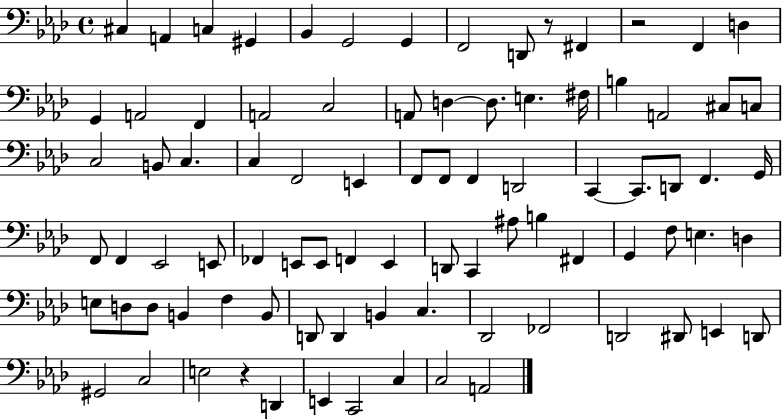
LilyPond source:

{
  \clef bass
  \time 4/4
  \defaultTimeSignature
  \key aes \major
  cis4 a,4 c4 gis,4 | bes,4 g,2 g,4 | f,2 d,8 r8 fis,4 | r2 f,4 d4 | \break g,4 a,2 f,4 | a,2 c2 | a,8 d4~ d8. e4. fis16 | b4 a,2 cis8 c8 | \break c2 b,8 c4. | c4 f,2 e,4 | f,8 f,8 f,4 d,2 | c,4~ c,8. d,8 f,4. g,16 | \break f,8 f,4 ees,2 e,8 | fes,4 e,8 e,8 f,4 e,4 | d,8 c,4 ais8 b4 fis,4 | g,4 f8 e4. d4 | \break e8 d8 d8 b,4 f4 b,8 | d,8 d,4 b,4 c4. | des,2 fes,2 | d,2 dis,8 e,4 d,8 | \break gis,2 c2 | e2 r4 d,4 | e,4 c,2 c4 | c2 a,2 | \break \bar "|."
}